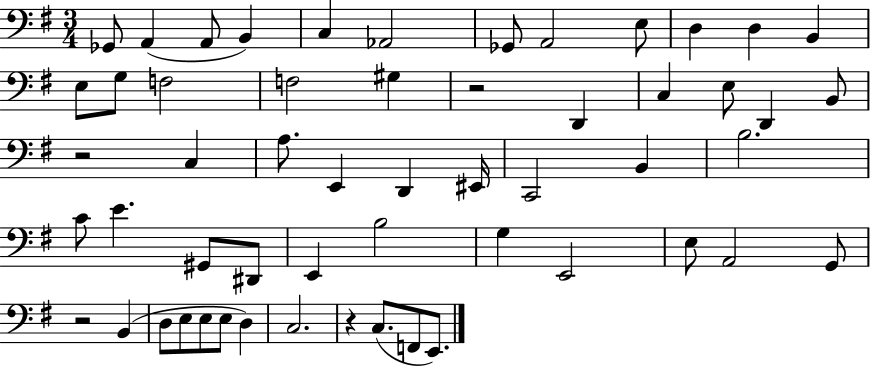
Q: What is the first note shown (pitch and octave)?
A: Gb2